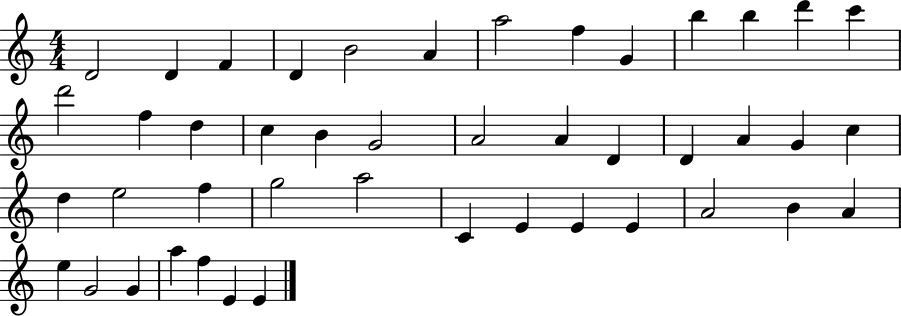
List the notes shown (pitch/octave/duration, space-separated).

D4/h D4/q F4/q D4/q B4/h A4/q A5/h F5/q G4/q B5/q B5/q D6/q C6/q D6/h F5/q D5/q C5/q B4/q G4/h A4/h A4/q D4/q D4/q A4/q G4/q C5/q D5/q E5/h F5/q G5/h A5/h C4/q E4/q E4/q E4/q A4/h B4/q A4/q E5/q G4/h G4/q A5/q F5/q E4/q E4/q